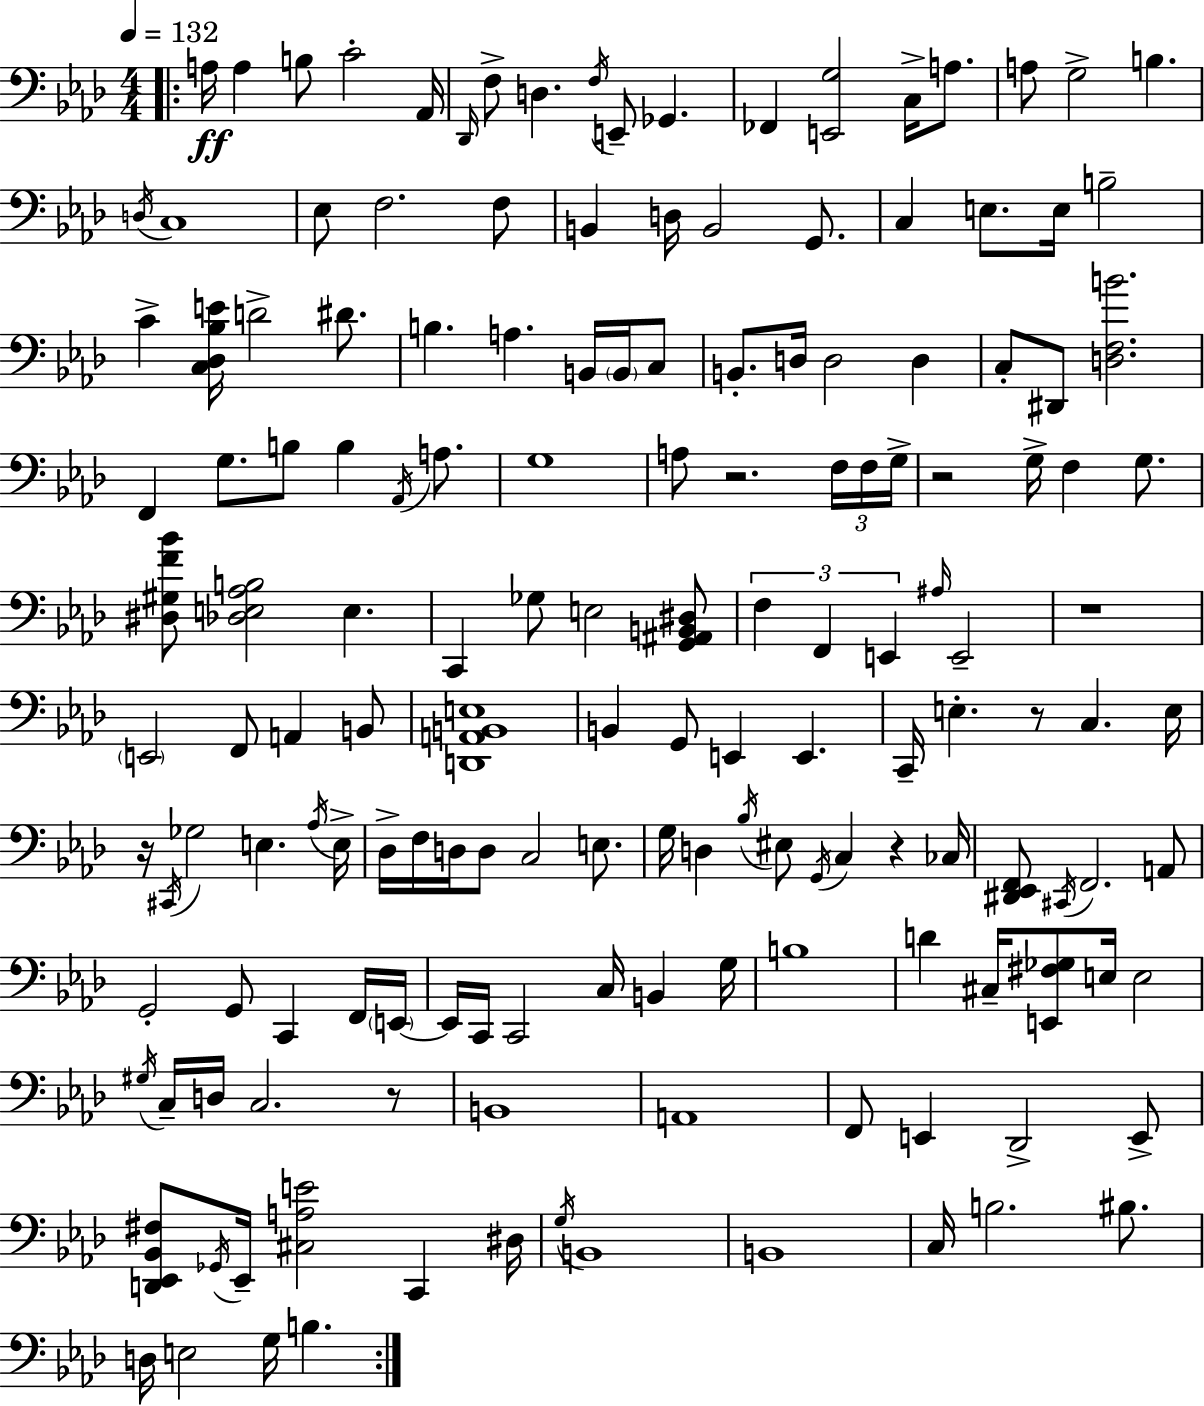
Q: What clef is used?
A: bass